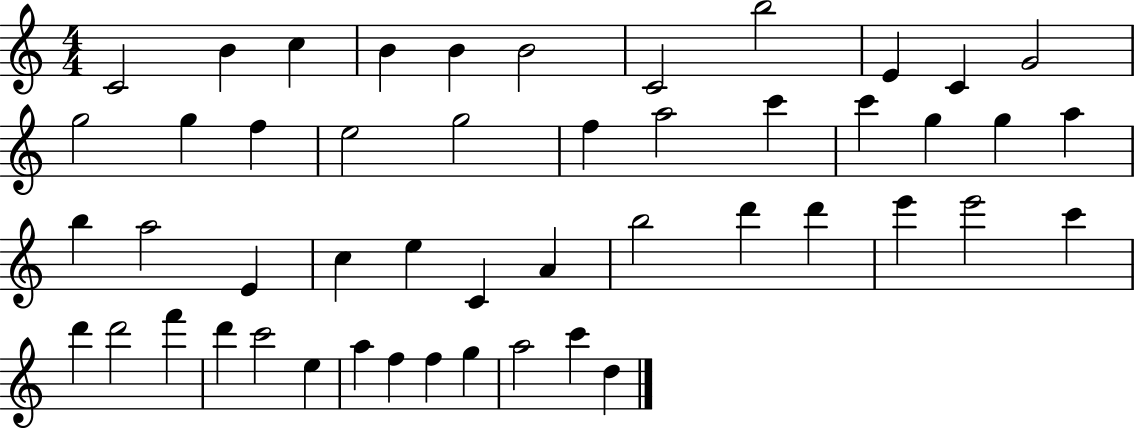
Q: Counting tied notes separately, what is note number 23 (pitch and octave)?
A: A5